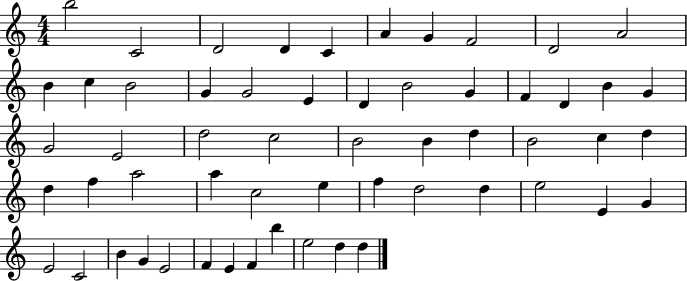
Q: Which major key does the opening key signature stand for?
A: C major